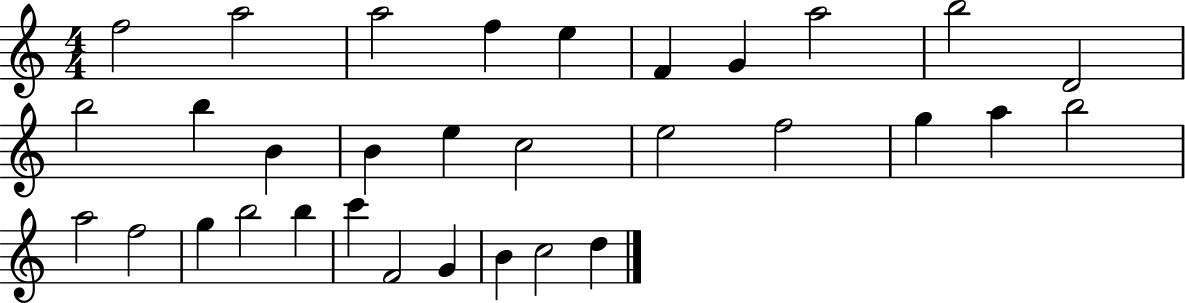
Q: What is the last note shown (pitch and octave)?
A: D5